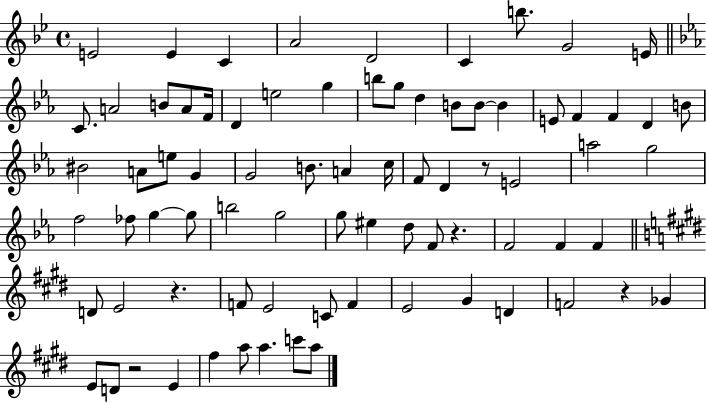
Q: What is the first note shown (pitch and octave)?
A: E4